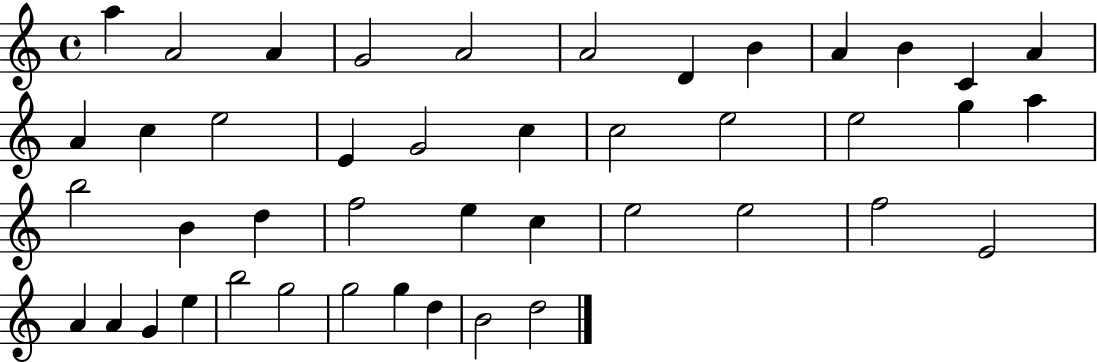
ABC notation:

X:1
T:
M:C
L:1/8
K:C
a2 A4 A2 | G4 A4 | A4 D2 B2 | A2 B2 C2 A2 |
A2 c2 e4 | E2 G4 c2 | c4 e4 | e4 g2 a2 |
b4 B2 d2 | f4 e2 c2 | e4 e4 | f4 E4 |
A2 A2 G2 e2 | b4 g4 | g4 g2 d2 | B4 d4 |]